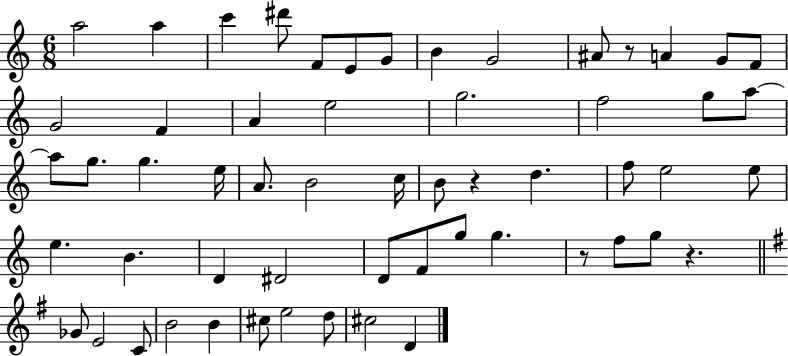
{
  \clef treble
  \numericTimeSignature
  \time 6/8
  \key c \major
  a''2 a''4 | c'''4 dis'''8 f'8 e'8 g'8 | b'4 g'2 | ais'8 r8 a'4 g'8 f'8 | \break g'2 f'4 | a'4 e''2 | g''2. | f''2 g''8 a''8~ | \break a''8 g''8. g''4. e''16 | a'8. b'2 c''16 | b'8 r4 d''4. | f''8 e''2 e''8 | \break e''4. b'4. | d'4 dis'2 | d'8 f'8 g''8 g''4. | r8 f''8 g''8 r4. | \break \bar "||" \break \key g \major ges'8 e'2 c'8 | b'2 b'4 | cis''8 e''2 d''8 | cis''2 d'4 | \break \bar "|."
}